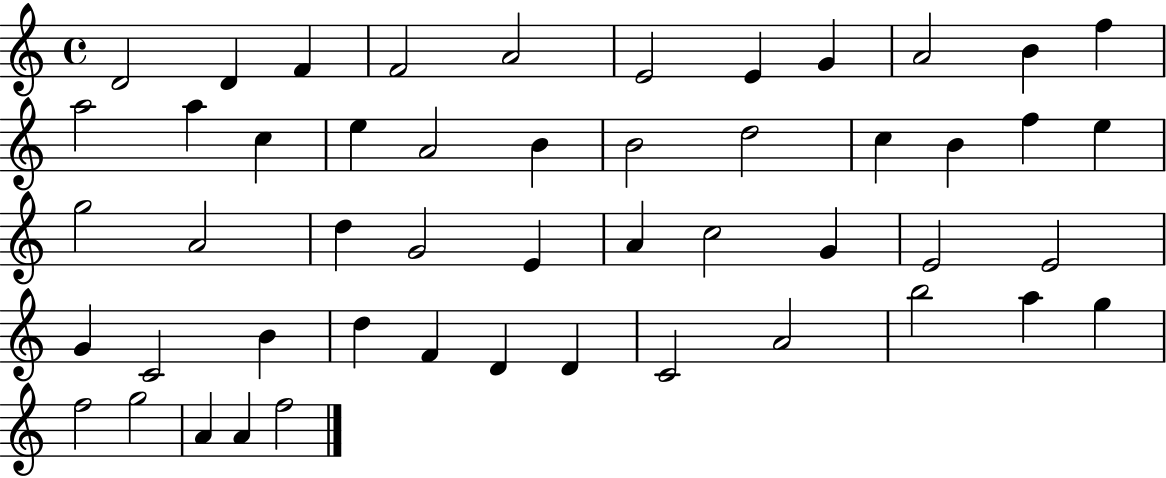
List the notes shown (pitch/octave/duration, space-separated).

D4/h D4/q F4/q F4/h A4/h E4/h E4/q G4/q A4/h B4/q F5/q A5/h A5/q C5/q E5/q A4/h B4/q B4/h D5/h C5/q B4/q F5/q E5/q G5/h A4/h D5/q G4/h E4/q A4/q C5/h G4/q E4/h E4/h G4/q C4/h B4/q D5/q F4/q D4/q D4/q C4/h A4/h B5/h A5/q G5/q F5/h G5/h A4/q A4/q F5/h